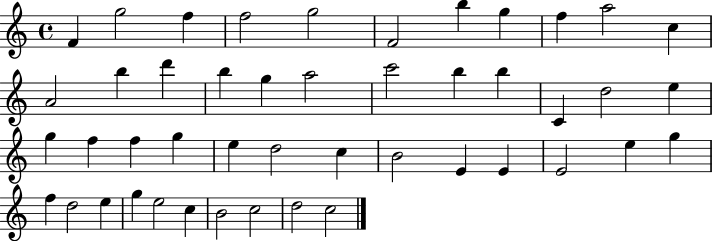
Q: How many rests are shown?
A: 0